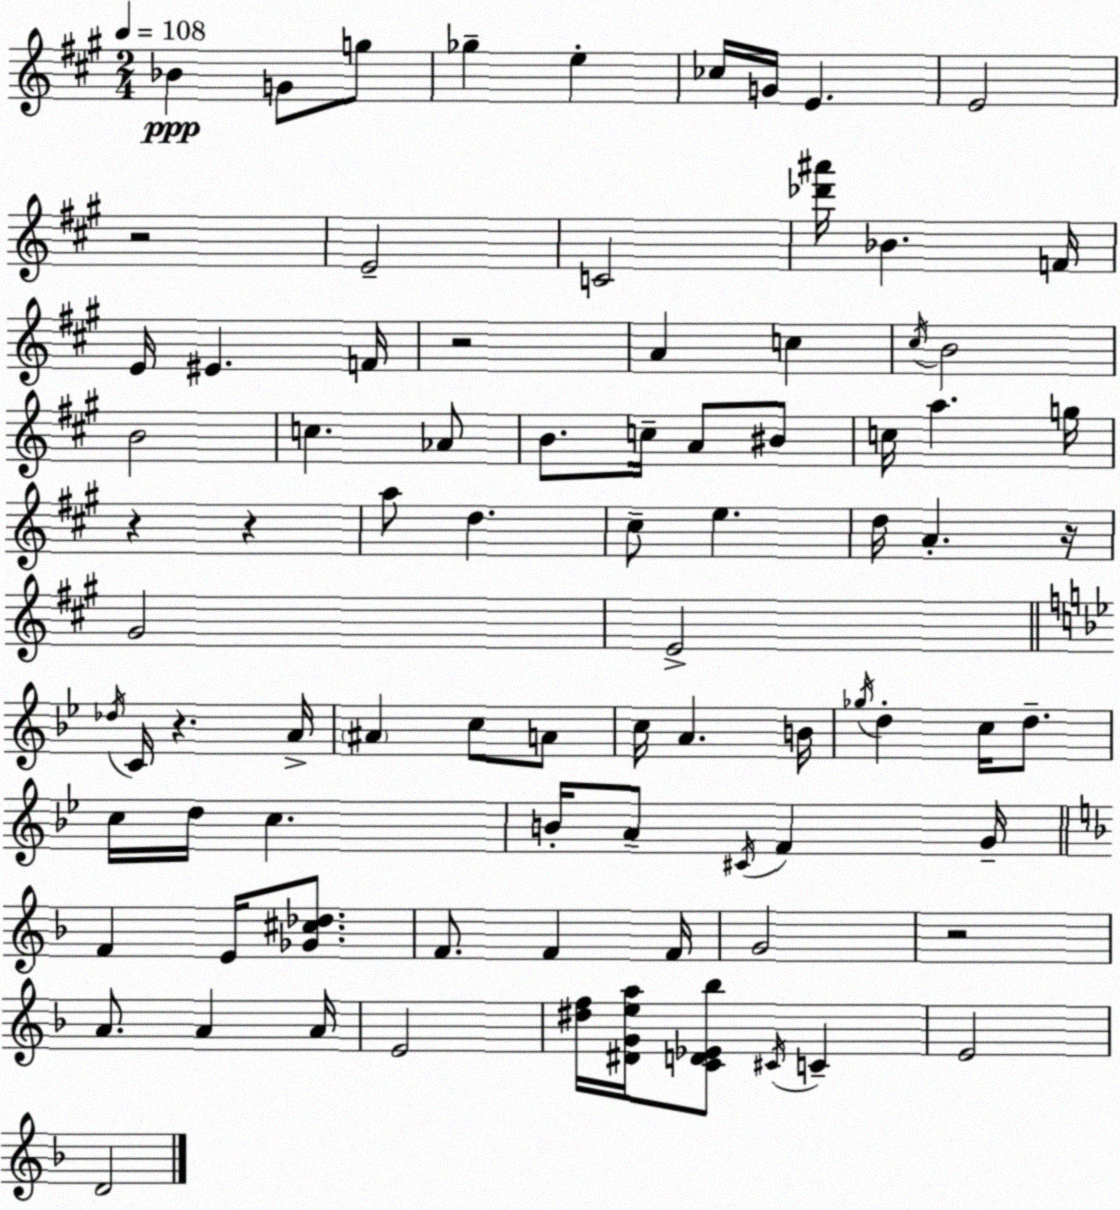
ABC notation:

X:1
T:
M:2/4
L:1/8
Q:1/4=108
K:A
!ppp!_B2 =G =g | !tenuto!_g2 .e2 | _c/2 =G/2 E3 | E4 |
z4 | !tenuto!E4 | =C4 | [_d'^a']/2 _B3 =F/2 |
E/2 ^E3 =F/2 | z4 | A2 =c2 | {/c/2} B4 |
B4 | =c3 _A | B3/2 !tenuto!=c/2 A ^B | =c/2 a3 =g/2 |
z2 z2 | a d3 | !tenuto!c e3 | d/2 .A3 z/2 |
G4 | !accent!E4 ||
K:Bb
{/_d/2} C/2 z3 !accent!A/2 | ^A2 c =A | c/2 A3 =B/2 | {/_g/2} .d2 c/2 !tenuto!d3/2 |
c/2 d/2 c3 | .=B/2 !tenuto!A {/^C/2} F2 !tenuto!G/2 ||
K:Dm
F2 E/2 [_G^c_d]3/2 | F3/2 F2 F/2 | G4 | z4 |
A3/2 A2 A/2 | E4 | [^df]/2 [^DGea]/2 [C=D_Eb] {/^C/2} !tenuto!=C2 | E4 |
D4 |]